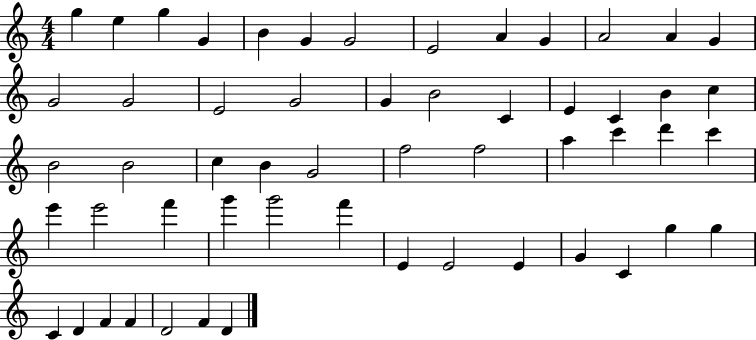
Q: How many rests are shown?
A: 0